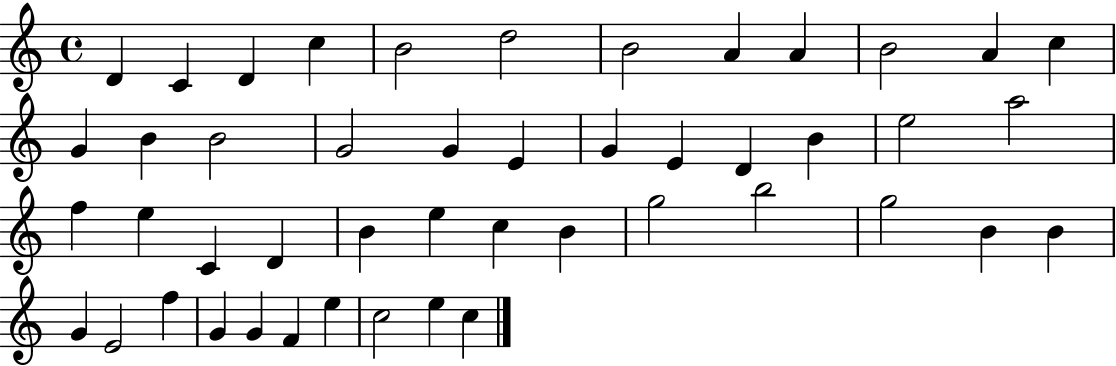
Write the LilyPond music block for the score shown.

{
  \clef treble
  \time 4/4
  \defaultTimeSignature
  \key c \major
  d'4 c'4 d'4 c''4 | b'2 d''2 | b'2 a'4 a'4 | b'2 a'4 c''4 | \break g'4 b'4 b'2 | g'2 g'4 e'4 | g'4 e'4 d'4 b'4 | e''2 a''2 | \break f''4 e''4 c'4 d'4 | b'4 e''4 c''4 b'4 | g''2 b''2 | g''2 b'4 b'4 | \break g'4 e'2 f''4 | g'4 g'4 f'4 e''4 | c''2 e''4 c''4 | \bar "|."
}